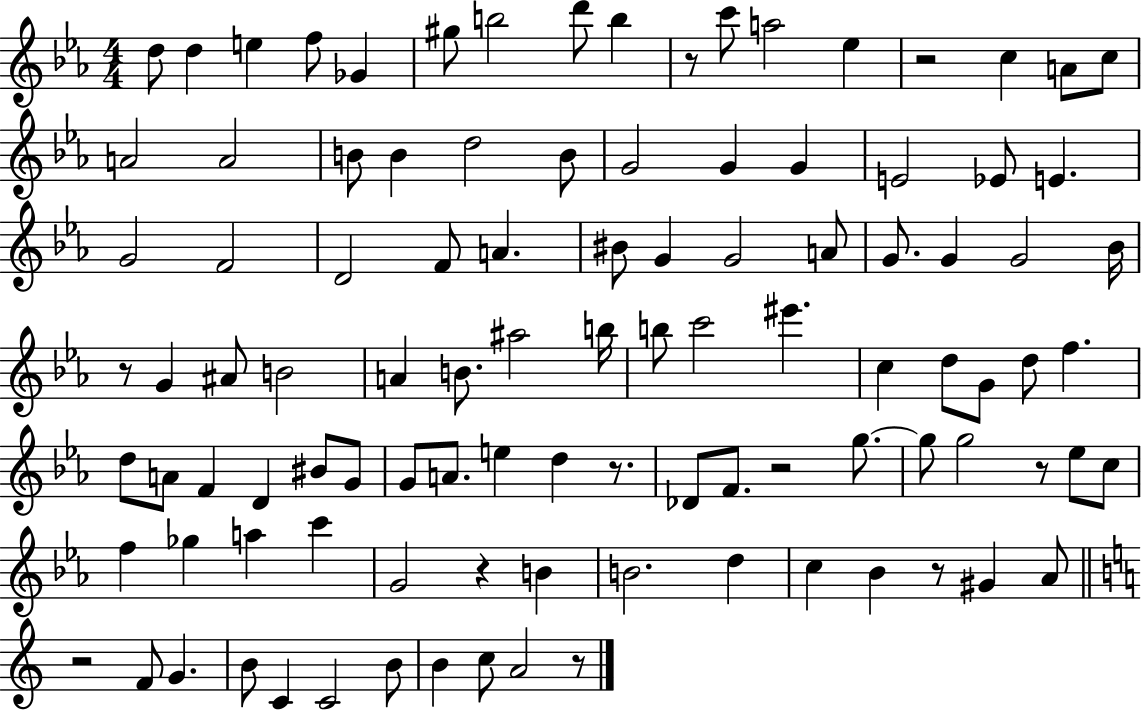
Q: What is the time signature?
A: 4/4